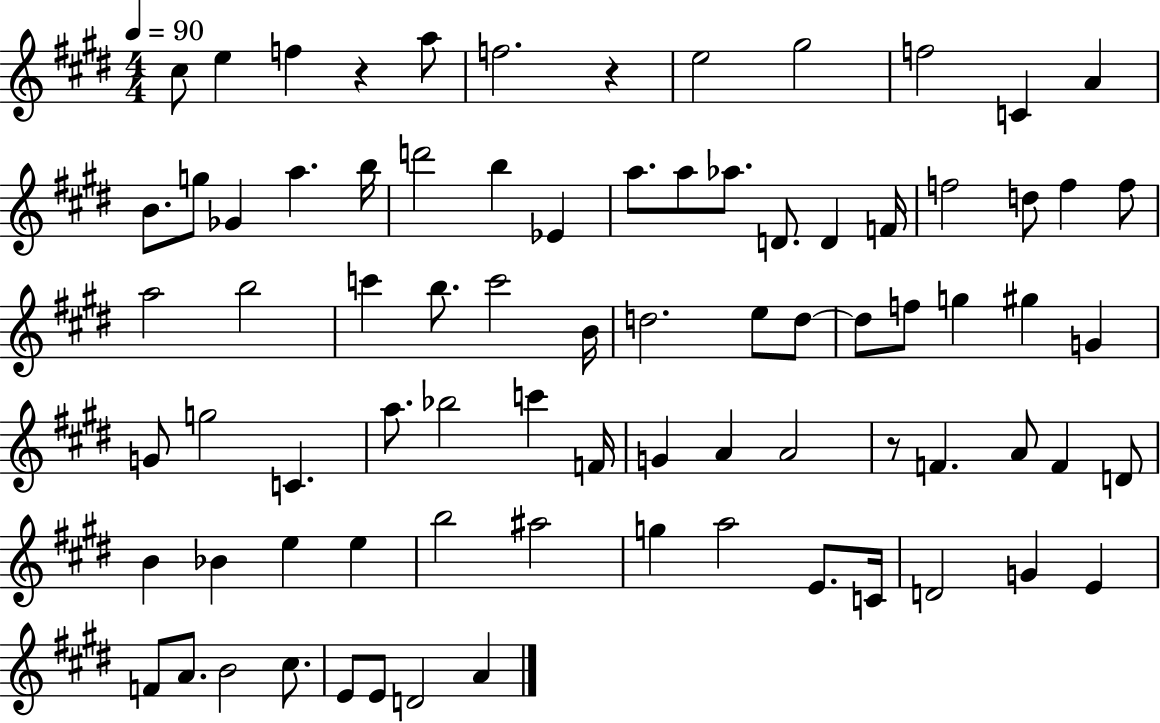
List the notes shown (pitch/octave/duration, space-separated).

C#5/e E5/q F5/q R/q A5/e F5/h. R/q E5/h G#5/h F5/h C4/q A4/q B4/e. G5/e Gb4/q A5/q. B5/s D6/h B5/q Eb4/q A5/e. A5/e Ab5/e. D4/e. D4/q F4/s F5/h D5/e F5/q F5/e A5/h B5/h C6/q B5/e. C6/h B4/s D5/h. E5/e D5/e D5/e F5/e G5/q G#5/q G4/q G4/e G5/h C4/q. A5/e. Bb5/h C6/q F4/s G4/q A4/q A4/h R/e F4/q. A4/e F4/q D4/e B4/q Bb4/q E5/q E5/q B5/h A#5/h G5/q A5/h E4/e. C4/s D4/h G4/q E4/q F4/e A4/e. B4/h C#5/e. E4/e E4/e D4/h A4/q